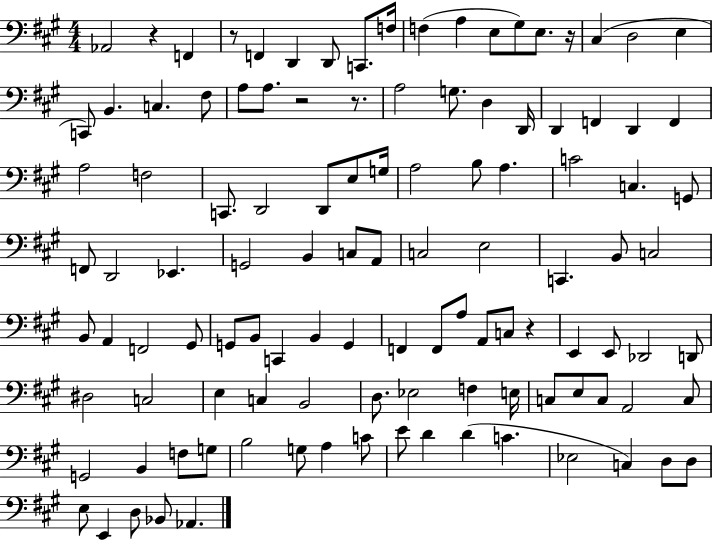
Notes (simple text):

Ab2/h R/q F2/q R/e F2/q D2/q D2/e C2/e. F3/s F3/q A3/q E3/e G#3/e E3/e. R/s C#3/q D3/h E3/q C2/e B2/q. C3/q. F#3/e A3/e A3/e. R/h R/e. A3/h G3/e. D3/q D2/s D2/q F2/q D2/q F2/q A3/h F3/h C2/e. D2/h D2/e E3/e G3/s A3/h B3/e A3/q. C4/h C3/q. G2/e F2/e D2/h Eb2/q. G2/h B2/q C3/e A2/e C3/h E3/h C2/q. B2/e C3/h B2/e A2/q F2/h G#2/e G2/e B2/e C2/q B2/q G2/q F2/q F2/e A3/e A2/e C3/e R/q E2/q E2/e Db2/h D2/e D#3/h C3/h E3/q C3/q B2/h D3/e. Eb3/h F3/q E3/s C3/e E3/e C3/e A2/h C3/e G2/h B2/q F3/e G3/e B3/h G3/e A3/q C4/e E4/e D4/q D4/q C4/q. Eb3/h C3/q D3/e D3/e E3/e E2/q D3/e Bb2/e Ab2/q.